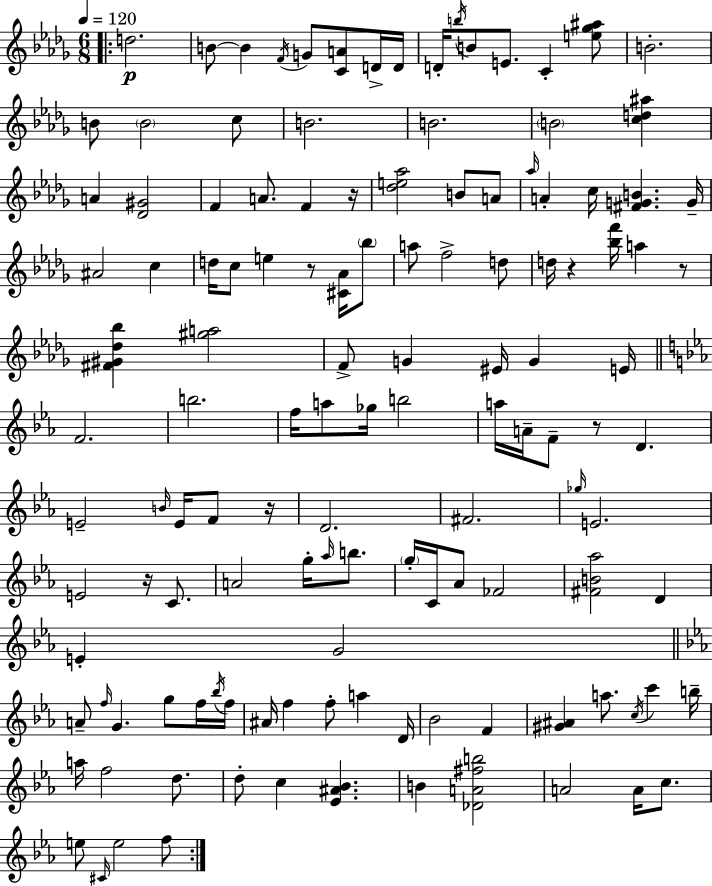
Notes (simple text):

D5/h. B4/e B4/q {F4/s} G4/e [C4,A4]/e D4/s D4/s D4/s {B5/s} B4/e E4/e. C4/q [E5,Gb5,A#5]/e B4/h. B4/e B4/h C5/e B4/h. B4/h. B4/h [C5,D5,A#5]/q A4/q [Db4,G#4]/h F4/q A4/e. F4/q R/s [Db5,E5,Ab5]/h B4/e A4/e {Ab5/s} A4/q C5/s [F#4,G4,B4]/q. G4/s A#4/h C5/q D5/s C5/e E5/q R/e [C#4,Ab4]/s Bb5/e A5/e F5/h D5/e D5/s R/q [Bb5,F6]/s A5/q R/e [F#4,G#4,Db5,Bb5]/q [G#5,A5]/h F4/e G4/q E#4/s G4/q E4/s F4/h. B5/h. F5/s A5/e Gb5/s B5/h A5/s A4/s F4/e R/e D4/q. E4/h {B4/s} E4/s F4/e R/s D4/h. F#4/h. {Gb5/s} E4/h. E4/h R/s C4/e. A4/h G5/s {Ab5/s} B5/e. G5/s C4/s Ab4/e Fb4/h [F#4,B4,Ab5]/h D4/q E4/q G4/h A4/e {F5/s} G4/q. G5/e F5/s {Bb5/s} F5/s A#4/s F5/q F5/e A5/q D4/s Bb4/h F4/q [G#4,A#4]/q A5/e. {C5/s} C6/q B5/s A5/s F5/h D5/e. D5/e C5/q [Eb4,A#4,Bb4]/q. B4/q [Db4,A4,F#5,B5]/h A4/h A4/s C5/e. E5/e {C#4/s} E5/h F5/e